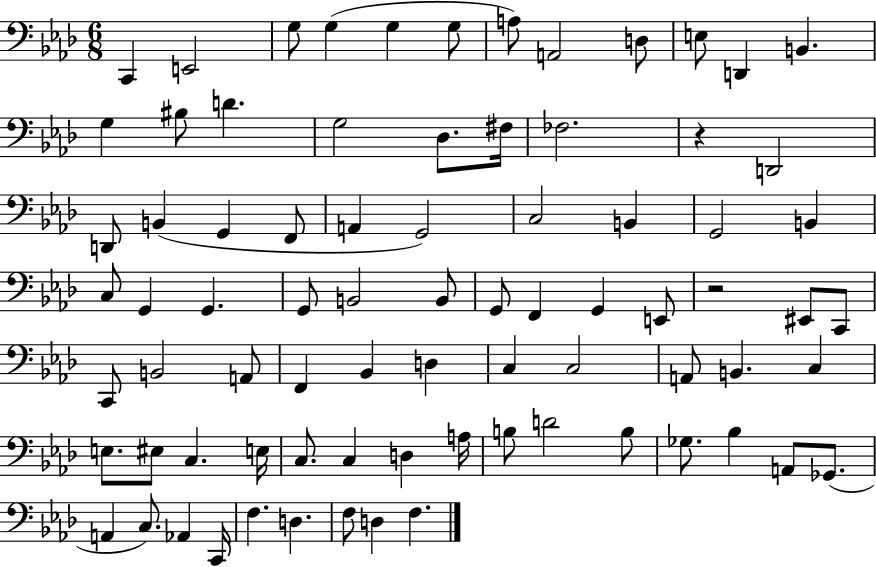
{
  \clef bass
  \numericTimeSignature
  \time 6/8
  \key aes \major
  c,4 e,2 | g8 g4( g4 g8 | a8) a,2 d8 | e8 d,4 b,4. | \break g4 bis8 d'4. | g2 des8. fis16 | fes2. | r4 d,2 | \break d,8 b,4( g,4 f,8 | a,4 g,2) | c2 b,4 | g,2 b,4 | \break c8 g,4 g,4. | g,8 b,2 b,8 | g,8 f,4 g,4 e,8 | r2 eis,8 c,8 | \break c,8 b,2 a,8 | f,4 bes,4 d4 | c4 c2 | a,8 b,4. c4 | \break e8. eis8 c4. e16 | c8. c4 d4 a16 | b8 d'2 b8 | ges8. bes4 a,8 ges,8.( | \break a,4 c8.) aes,4 c,16 | f4. d4. | f8 d4 f4. | \bar "|."
}